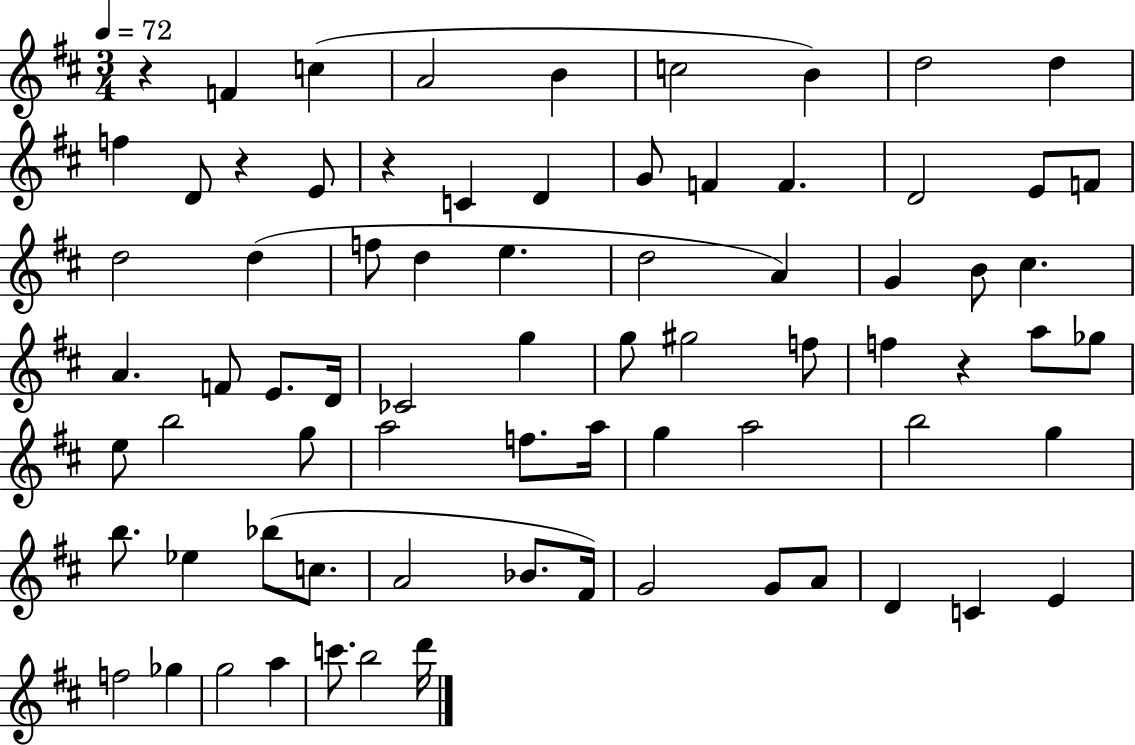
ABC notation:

X:1
T:
M:3/4
L:1/8
Q:1/4=72
K:D
z2 =F2 (=c2 | A4 B2 | =c4 B2) | d4 d2 |
=f2 D z2 E | z2 =C2 D2 | G =F2 =F3 | D4 E =F |
d4 (d2 | =f d2 e3 | d4 A2) | G2 B c3 |
A3 =F E3/2 D/2 | _C4 g2 | g ^g4 =f | =f2 z2 a _g |
e b4 g | a4 =f3/2 a/2 | g2 a4 | b4 g2 |
b3/2 _e2 (_b =c3/2 | A4 _B3/2 F/2) | G4 G A | D2 =C2 E2 |
=f4 _g2 | g4 a2 | =c'3/2 b4 d'/2 |]